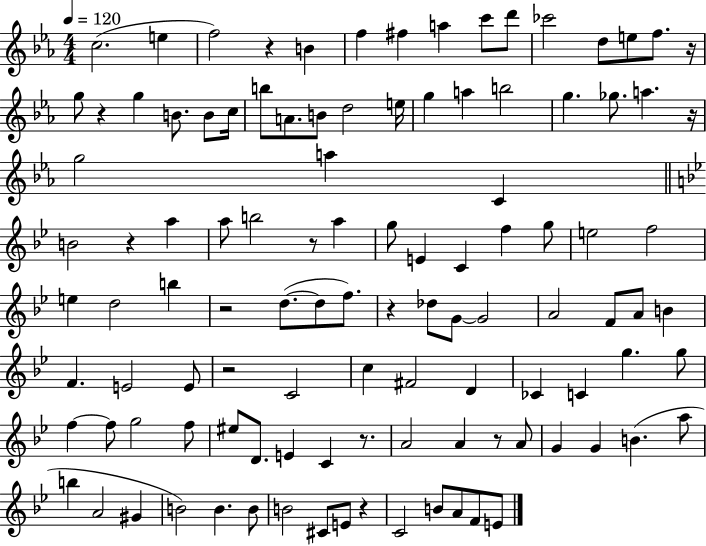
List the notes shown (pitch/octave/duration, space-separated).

C5/h. E5/q F5/h R/q B4/q F5/q F#5/q A5/q C6/e D6/e Cb6/h D5/e E5/e F5/e. R/s G5/e R/q G5/q B4/e. B4/e C5/s B5/e A4/e. B4/e D5/h E5/s G5/q A5/q B5/h G5/q. Gb5/e. A5/q. R/s G5/h A5/q C4/q B4/h R/q A5/q A5/e B5/h R/e A5/q G5/e E4/q C4/q F5/q G5/e E5/h F5/h E5/q D5/h B5/q R/h D5/e. D5/e F5/e. R/q Db5/e G4/e G4/h A4/h F4/e A4/e B4/q F4/q. E4/h E4/e R/h C4/h C5/q F#4/h D4/q Cb4/q C4/q G5/q. G5/e F5/q F5/e G5/h F5/e E#5/e D4/e. E4/q C4/q R/e. A4/h A4/q R/e A4/e G4/q G4/q B4/q. A5/e B5/q A4/h G#4/q B4/h B4/q. B4/e B4/h C#4/e E4/e R/q C4/h B4/e A4/e F4/e E4/e